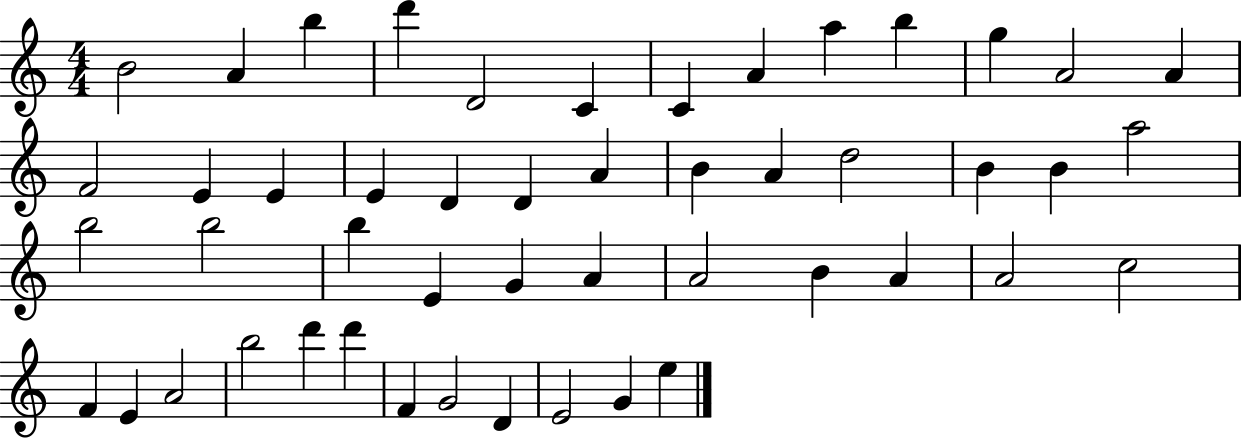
{
  \clef treble
  \numericTimeSignature
  \time 4/4
  \key c \major
  b'2 a'4 b''4 | d'''4 d'2 c'4 | c'4 a'4 a''4 b''4 | g''4 a'2 a'4 | \break f'2 e'4 e'4 | e'4 d'4 d'4 a'4 | b'4 a'4 d''2 | b'4 b'4 a''2 | \break b''2 b''2 | b''4 e'4 g'4 a'4 | a'2 b'4 a'4 | a'2 c''2 | \break f'4 e'4 a'2 | b''2 d'''4 d'''4 | f'4 g'2 d'4 | e'2 g'4 e''4 | \break \bar "|."
}